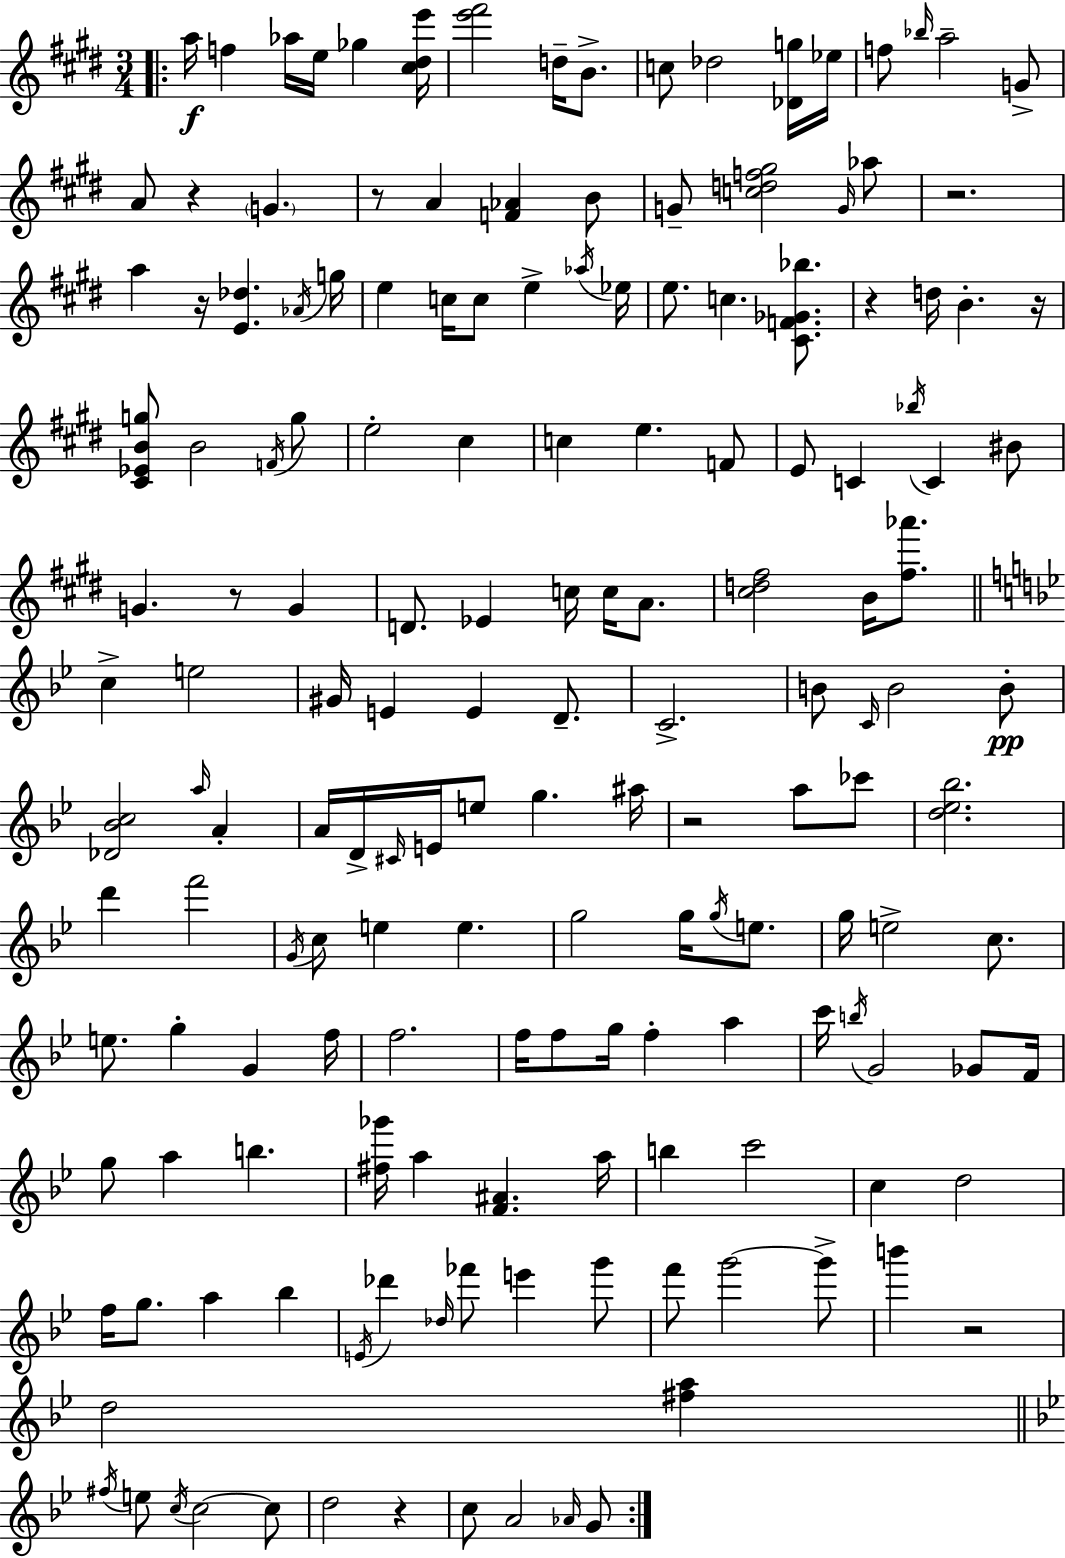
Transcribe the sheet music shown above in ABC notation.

X:1
T:
M:3/4
L:1/8
K:E
|: !f!a/2 =f2 _a/2 e/2 _g2 [cde']/2 | [e'f']4 !tenuto!=d/2 !accent!B3/2 | =c _d4 [_D=g]/2 _e/2 | =f {_b/2} !tenuto!a4 !accent!=G |
A z2 =G3 | z A2 [=F_A]2 B | !tenuto!=G [=c=d=f^g]4 {=G/2} _a | z6 |
a2 z/2 [E_d]3 {/_A/2} =g/2 | e2 =c/2 =c !accent!e2 {/_a/2} _e/2 | e3/2 =c3 [^C=F_G_b]3/2 | z2 =d/2 .B3 z/2 |
[C_EB=g] B4 {/=F/2} =g | .e4 c2 | =c2 e3 =F | E =C2 {/_b/2} =C2 ^B |
=G3 z =G2 | =D3/2 _E2 =c/2 =c/2 A3/2 | [c=df]4 B/2 [f_a']3/2 ||
K:Bb
!accent!c2 =e4 | ^G/2 =E2 =E2 !tenuto!D3/2 | !accent!C6 | =B {C/2} =B4 !pp!.=B |
[_DBc]4 {a/2} .A2 | A/2 !accent!D/2 {^C/2} =E/2 =e g3 ^a/2 | z4 a _c' | [deb]6 |
d'2 f'4 | {/G/2} c =e2 =e3 | g4 g/2 {/g/2} =e3/2 | g/2 !accent!=e4 c3/2 |
=e3/2 .g2 G2 f/2 | f6 | f/2 f g/2 .f2 a2 | c'/2 {/=b/2} G4 _G F/2 |
g a2 =b3 | [^f_g']/2 a2 [=F^A]3 =a/2 | =b2 c'4 | c2 d4 |
f/2 g3/2 a2 b2 | {/=E/2} _d'2 {_d/2} _f' =e'2 g' | f' g'4- !accent!g' | =b'2 z4 |
d4 [^fa]2 ||
K:Gm
{/^f/2} =e {/c/2} c4- c | d4 z2 | c A4 {_A/2} G :|